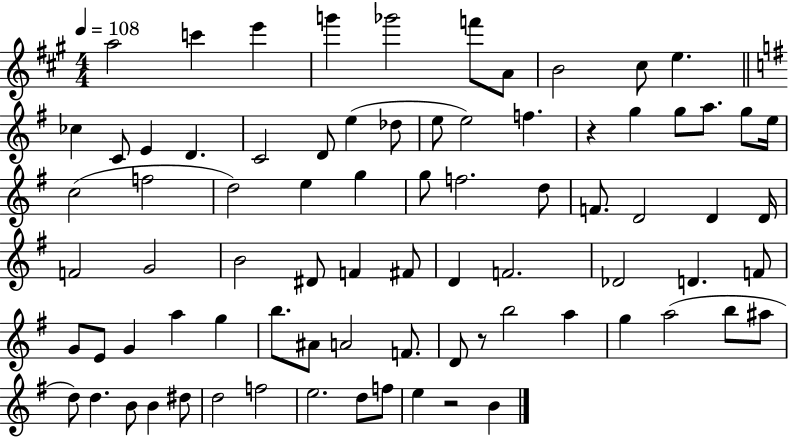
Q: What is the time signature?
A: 4/4